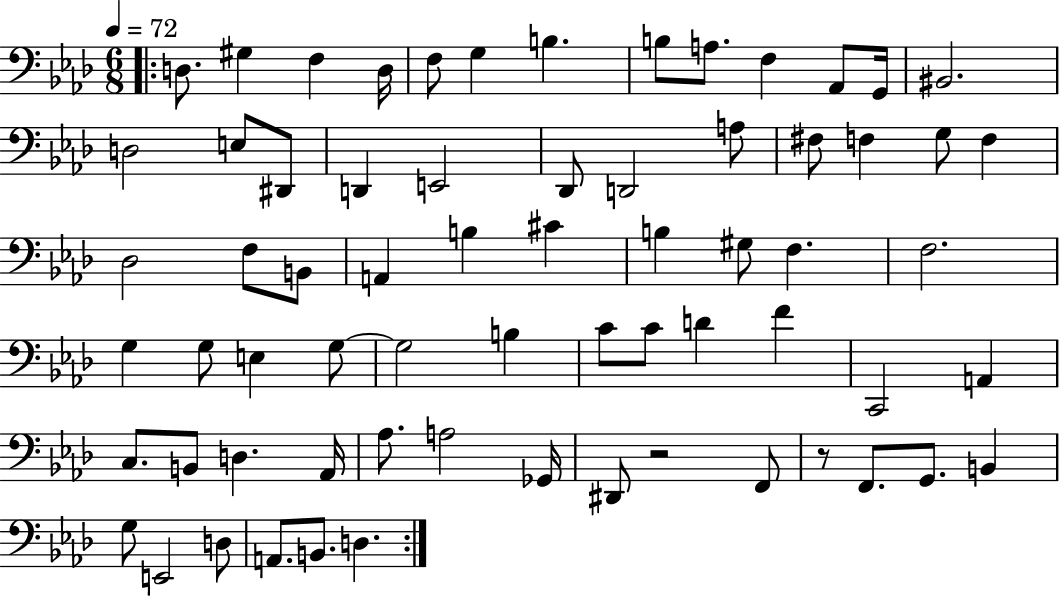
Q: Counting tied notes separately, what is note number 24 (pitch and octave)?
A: G3